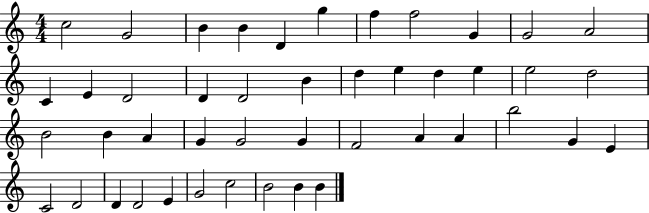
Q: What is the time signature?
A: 4/4